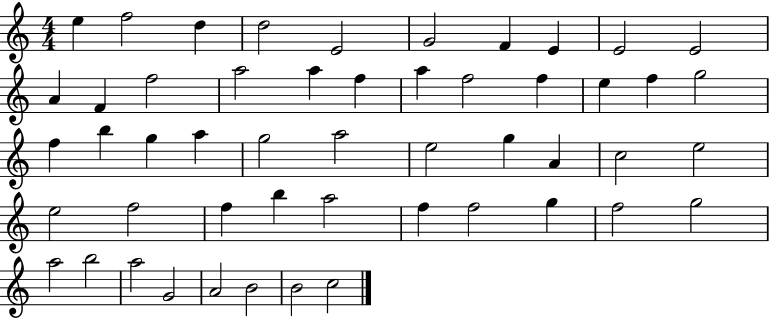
X:1
T:
M:4/4
L:1/8
K:C
e2 f4 d2 | d4 E4 | G4 F2 E2 | E4 E4 |
A2 F2 f4 | a4 a2 f2 | a2 f4 f2 | e2 f2 g4 |
f2 b2 g2 a2 | g4 a4 | e4 g2 A2 | c4 e4 |
e4 f4 | f2 b2 a4 | f2 f4 g2 | f4 g4 |
a4 b4 | a4 G4 | A4 B4 | B4 c4 |]